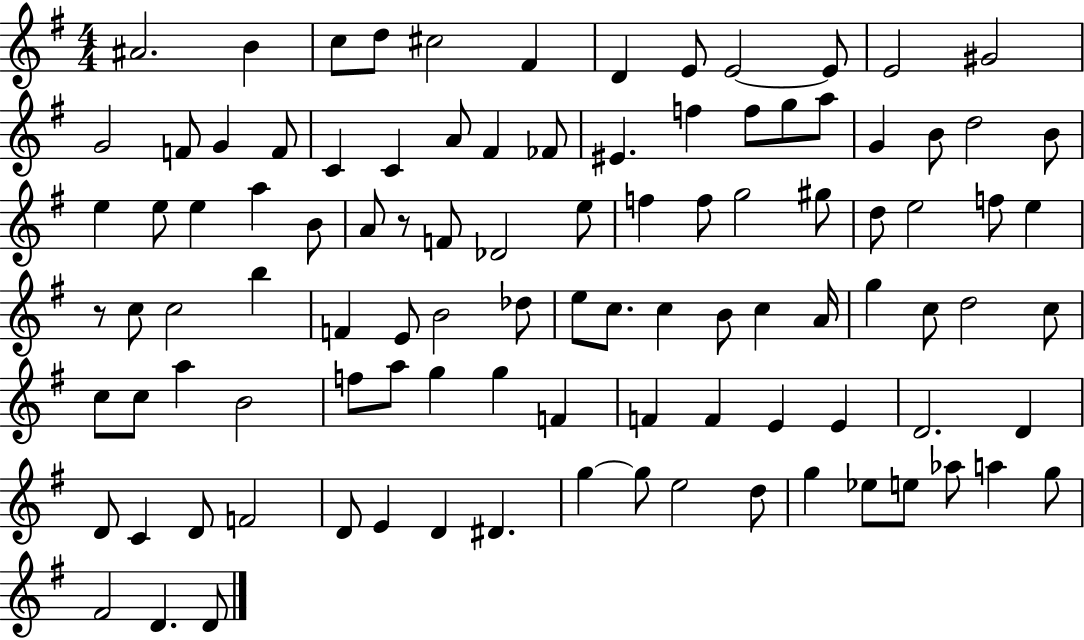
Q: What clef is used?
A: treble